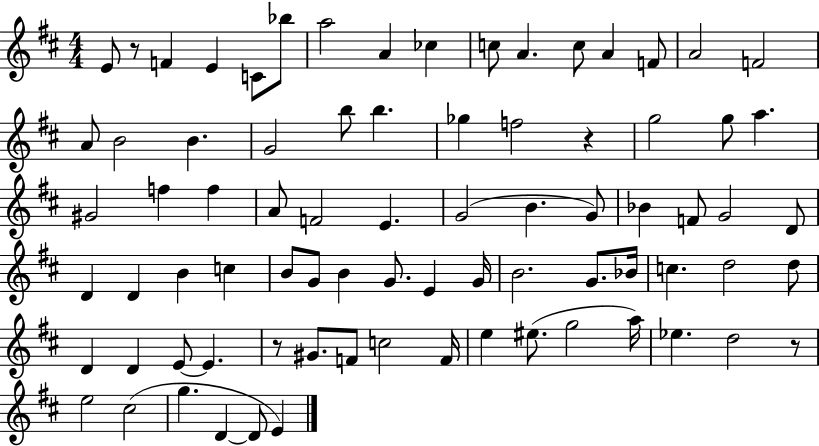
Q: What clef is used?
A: treble